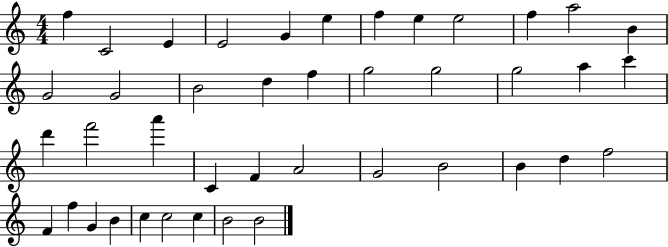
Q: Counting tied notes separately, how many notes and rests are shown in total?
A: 42